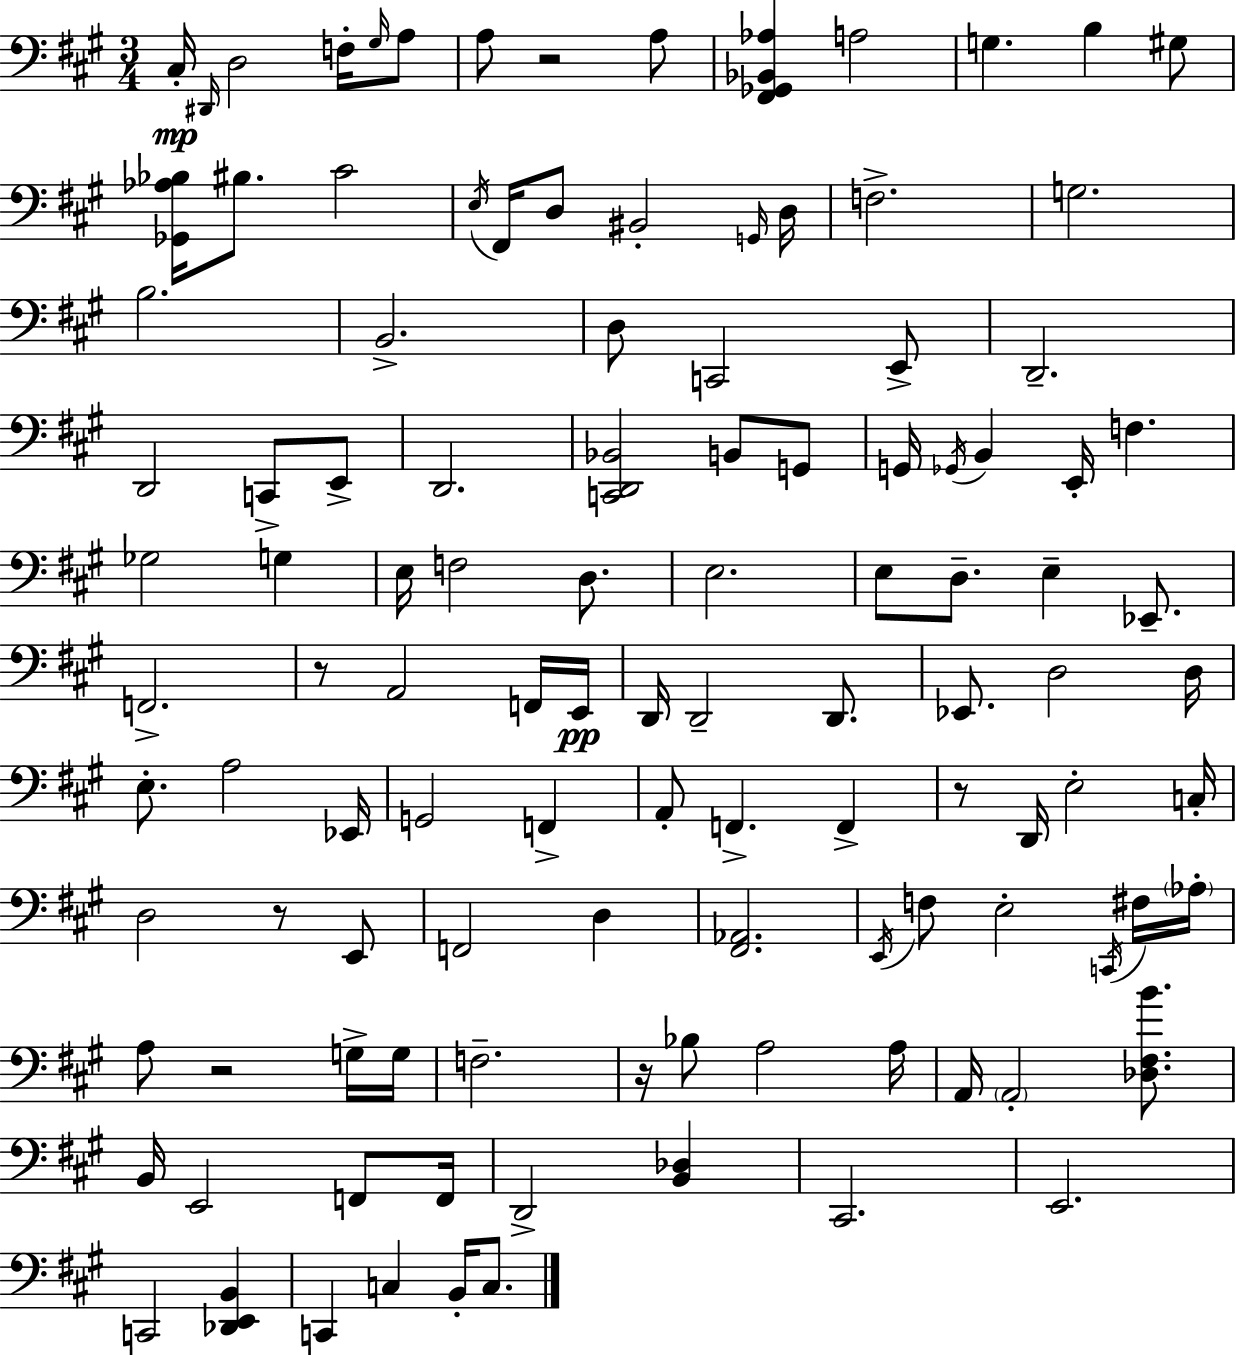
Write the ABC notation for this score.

X:1
T:
M:3/4
L:1/8
K:A clef=bass
!mp!.C,/2 {^D,,/2} =D,4 .=F,/2 {G,/2} A, | A, z4 A, | [F,,_G,,_B,,_A,]2 =A,4 | =G,3 B,2 ^G, |
[_G,,_A,_B,]/2 ^B,3/2 C4 | {/E,/2} F,,/2 D, .^B,,4 {=G,,/2} D,/2 | !accent!=F,6 | =G,6 |
B,6 | !accent!B,,6 | D, =C,,4 !accent!E,, | !tenuto!D,,6 |
D,,4 !accent!=C,, !accent!E,, | D,,6 | [=C,,D,,_B,,]4 =B,, =G,, | =G,,/2 {/_G,,/2} B,,2 .E,,/2 =F,3 |
_G,4 =G,2 | E,/2 =F,4 D,3/2 | E,6 | E, !tenuto!D,3/2 !tenuto!E,2 !tenuto!_E,,3/2 |
!accent!=F,,6 | z A,,4 =F,,/2 !pp!E,,/2 | D,,/2 !tenuto!D,,4 D,,3/2 | _E,,3/2 D,4 D,/2 |
.E,3/2 A,4 _E,,/2 | =G,,4 !accent!=F,,2 | .A,, !accent!=F,,3 !accent!=F,,2 | z D,,/2 .E,4 .=C,/2 |
D,4 z E,, | =F,,4 D,2 | [F,,_A,,]6 | {/E,,/2} =F, .E,4 {/=C,,/2} ^F,/2 ._A,/2 |
A, z4 !accent!=G,/2 =G,/2 | !tenuto!=F,6 | z/2 _B, A,4 A,/2 | A,,/2 .A,,4 [_D,F,B]3/2 |
B,,/2 E,,4 =F,, =F,,/2 | !accent!D,,4 [B,,_D,]2 | C,,6 | E,,6 |
=C,,4 [_D,,E,,B,,]2 | =C,,2 =C,2 .B,,/2 =C,3/2 |]